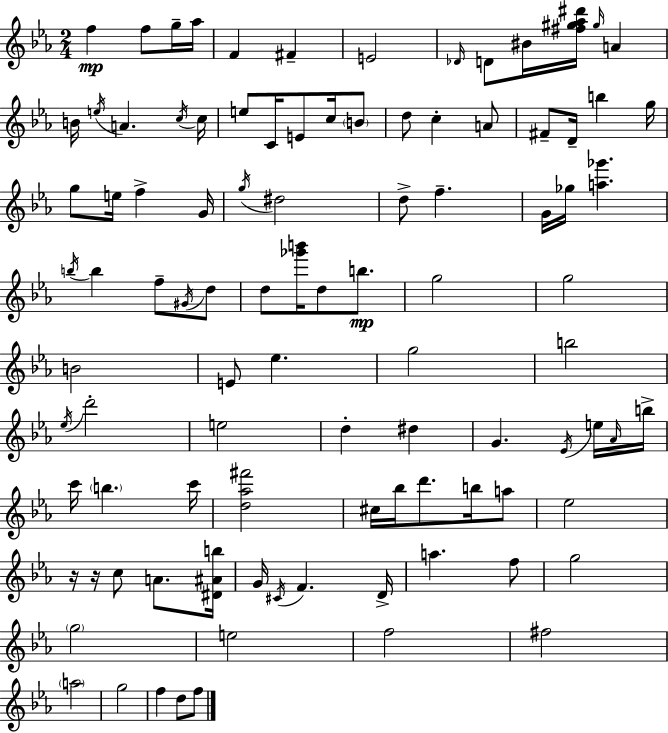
{
  \clef treble
  \numericTimeSignature
  \time 2/4
  \key c \minor
  f''4\mp f''8 g''16-- aes''16 | f'4 fis'4-- | e'2 | \grace { des'16 } d'8 bis'16 <fis'' gis'' aes'' dis'''>16 \grace { gis''16 } a'4 | \break b'16 \acciaccatura { e''16 } a'4. \acciaccatura { c''16 } c''16 | e''8 c'16 e'8 c''16 \parenthesize b'8 | d''8 c''4-. a'8 | fis'8-- d'16-- b''4 g''16 | \break g''8 e''16 f''4-> g'16 | \acciaccatura { g''16 } dis''2 | d''8-> f''4.-- | g'16 ges''16 <a'' ges'''>4. | \break \acciaccatura { b''16 } b''4 f''8-- \acciaccatura { gis'16 } d''8 | d''8 <ges''' b'''>16 d''8 b''8.\mp | g''2 | g''2 | \break b'2 | e'8 ees''4. | g''2 | b''2 | \break \acciaccatura { ees''16 } d'''2-. | e''2 | d''4-. dis''4 | g'4. \acciaccatura { ees'16 } e''16 \grace { aes'16 } b''16-> | \break c'''16 \parenthesize b''4. c'''16 | <d'' aes'' fis'''>2 | cis''16 bes''16 d'''8. b''16 a''8 | ees''2 | \break r16 r16 c''8 a'8. <dis' ais' b''>16 | g'16 \acciaccatura { cis'16 } f'4. d'16-> | a''4. f''8 | g''2 | \break \parenthesize g''2 | e''2 | f''2 | fis''2 | \break \parenthesize a''2 | g''2 | f''4 d''8 f''8 | \bar "|."
}